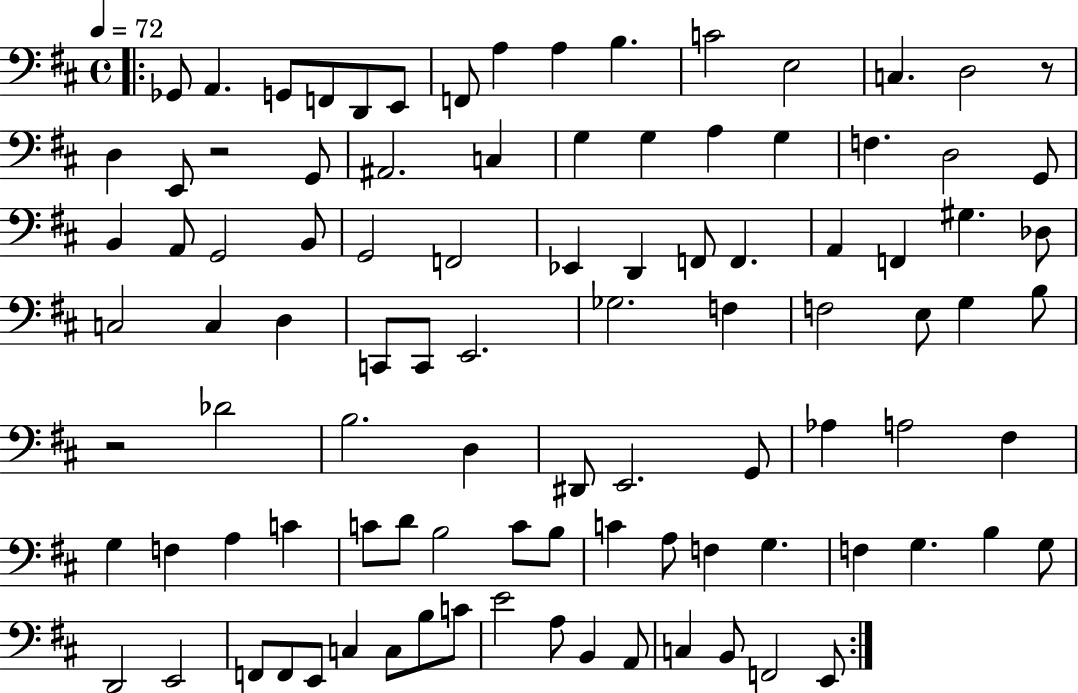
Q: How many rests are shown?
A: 3